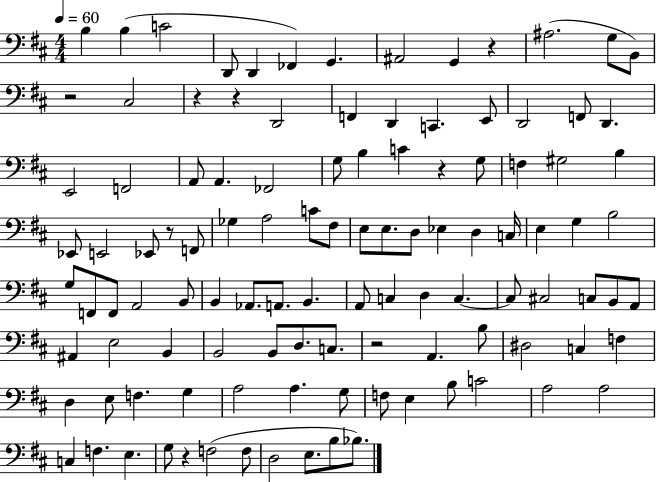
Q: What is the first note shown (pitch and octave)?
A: B3